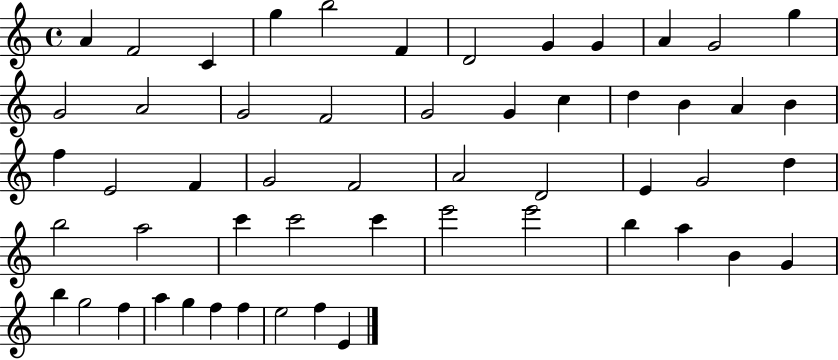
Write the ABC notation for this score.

X:1
T:
M:C
L:1/8
K:C
A2 F4 C2 | g2 b4 F2 | D4 G2 G2 | A2 G4 g2 |
G4 A4 | G4 F4 | G4 G2 c2 | d2 B2 A2 B2 |
f2 E4 F2 | G4 F4 | A4 D4 | E2 G4 d2 |
b4 a4 | c'2 c'4 c'2 | e'4 e'4 | b2 a2 B2 G2 |
b2 g4 f2 | a2 g2 f2 f2 | e4 f2 E2 |]